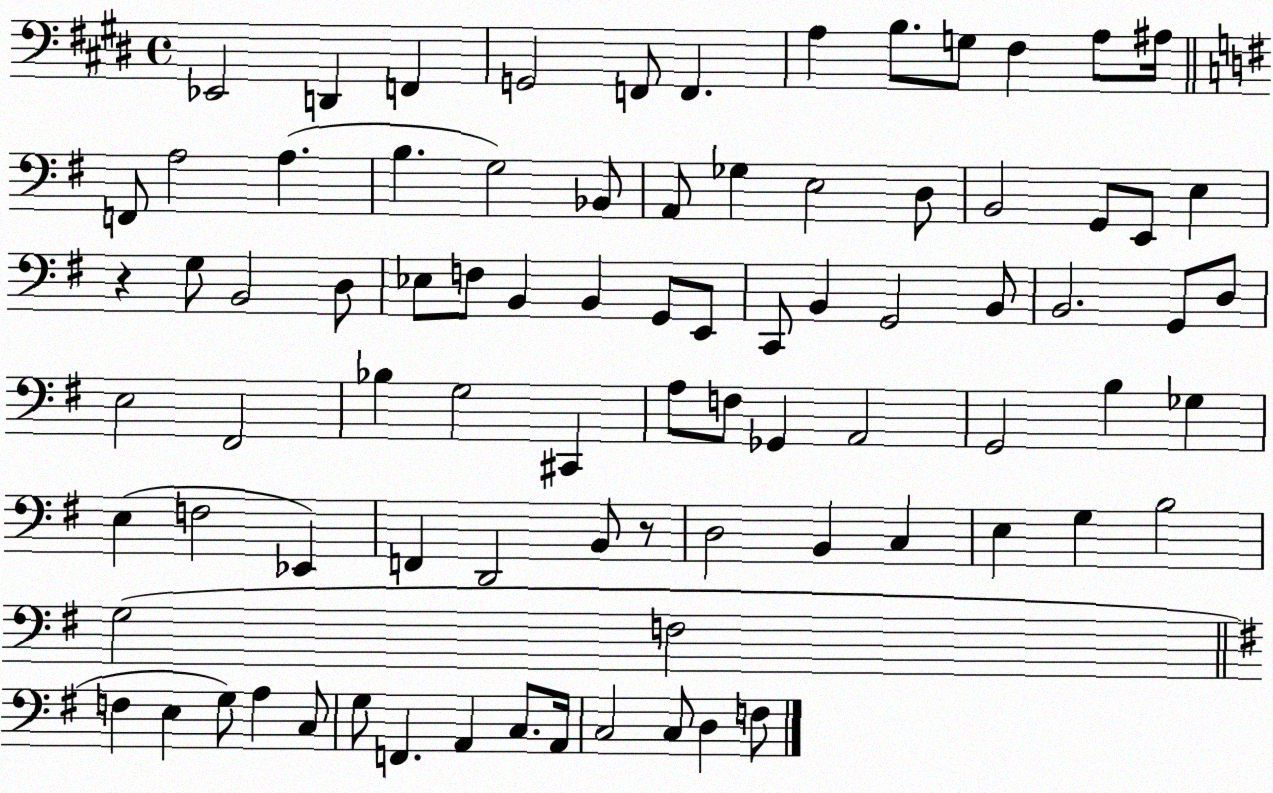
X:1
T:
M:C
L:1/8
K:E clef=bass
_E,,4 =D,,2 =F,,2 | =G,,4 =F,, =F,,3 | A,2 B,3/2 =G, F,2 A, ^A,/2 ||
K:Em clef=bass
=F,, A,4 (A,3 | B,3 G,4) _B,, | A,, _G,2 E,4 D, | B,,4 G,, E,, E,2 |
z2 G, B,,4 D, | _E, =F, B,,2 B,,2 G,, =E,, | C,, B,,2 G,,4 B,, | B,,6 G,, D, |
E,4 F,,4 | _B,2 G,4 ^C,,2 | A, =F, _G,,2 A,,4 | G,,4 B,2 _G,2 |
(E,2 =F,4 _E,,2) | =F,,2 D,,4 B,, z | D,4 B,,2 C,2 | E,2 G,2 B,4 |
(G,4 =F,4 ||
K:G clef=bass
=F,2 E,2 G,) A,2 C, | G, =F,,3 A,,2 C,3/2 A,,/2 | C,4 C, D,2 =F, |]